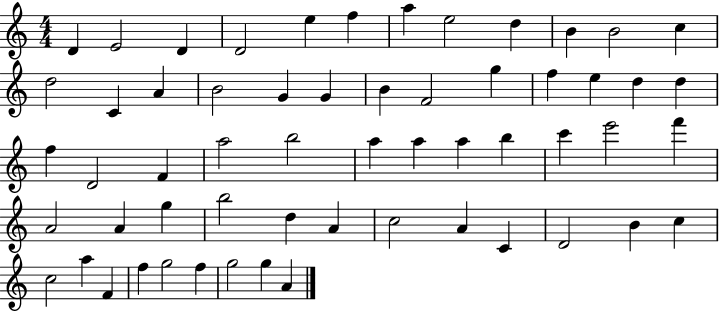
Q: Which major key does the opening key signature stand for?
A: C major